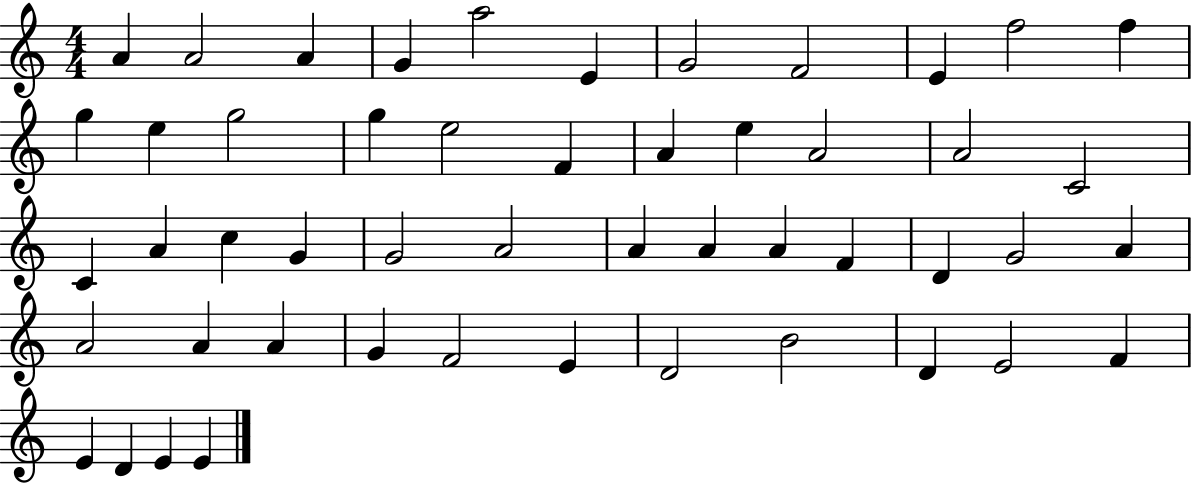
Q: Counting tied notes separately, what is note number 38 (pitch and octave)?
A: A4